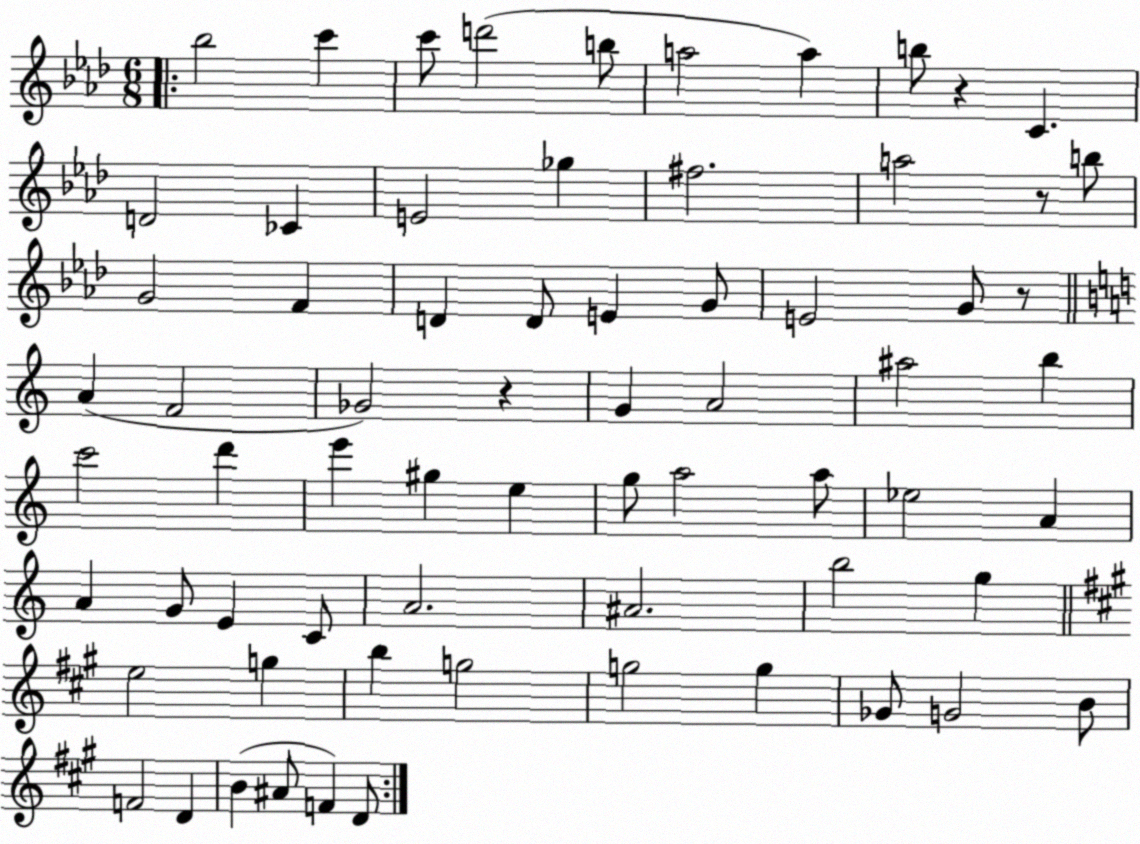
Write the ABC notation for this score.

X:1
T:
M:6/8
L:1/8
K:Ab
|: b4 c'2 | c' (=d'4 =b | =a4 =a2) | =b z2 C3 |
=D4 _C2 | =E4 _g2 | ^f6 | =a4 z =b |
G4 F2 | =D2 =D =E2 G | =E4 G z ||
K:C
(A2 F4 | _G4) z2 | G2 A4 | ^a4 b2 |
c'4 d'2 | e'2 ^g2 e2 | g a4 a | _e4 A2 |
A2 G E2 C | A6 | ^A6 | b4 g2 ||
K:A
e4 =g2 | b2 =g4 | =g4 =g2 | _G =G4 B |
=F4 D2 | (B2 ^A =F2) D :|